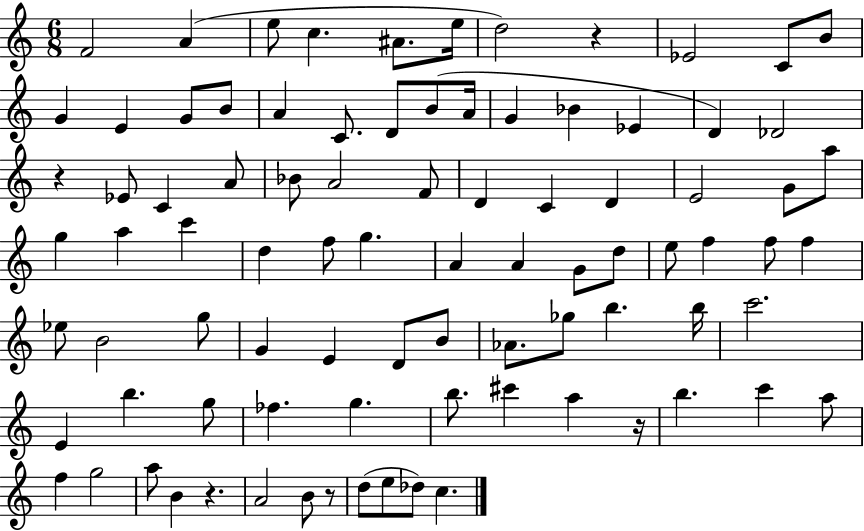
X:1
T:
M:6/8
L:1/8
K:C
F4 (A2 | e c3 ^A3/2 e/2 | d4) z2 | _E4 C B |
G2 E2 G B | A2 C3/2 D (B A/2 | G2 _B2 _E2 | D2) _D4 |
z2 _E C2 A | _B A4 F | D2 C2 D2 | E4 G a |
g2 a2 c'2 | d2 f g3 | A2 A2 G d | e f2 f f2 |
_e B4 g | G2 E2 D B | _A3/2 _g b3 b/2 | c'6 |
E2 b3 g | _f3 g3 | b3/2 ^c'2 a2 z/2 | b3 c'2 a |
f2 g4 | a B2 z3 | A4 B z | (d e _d) c3 |]